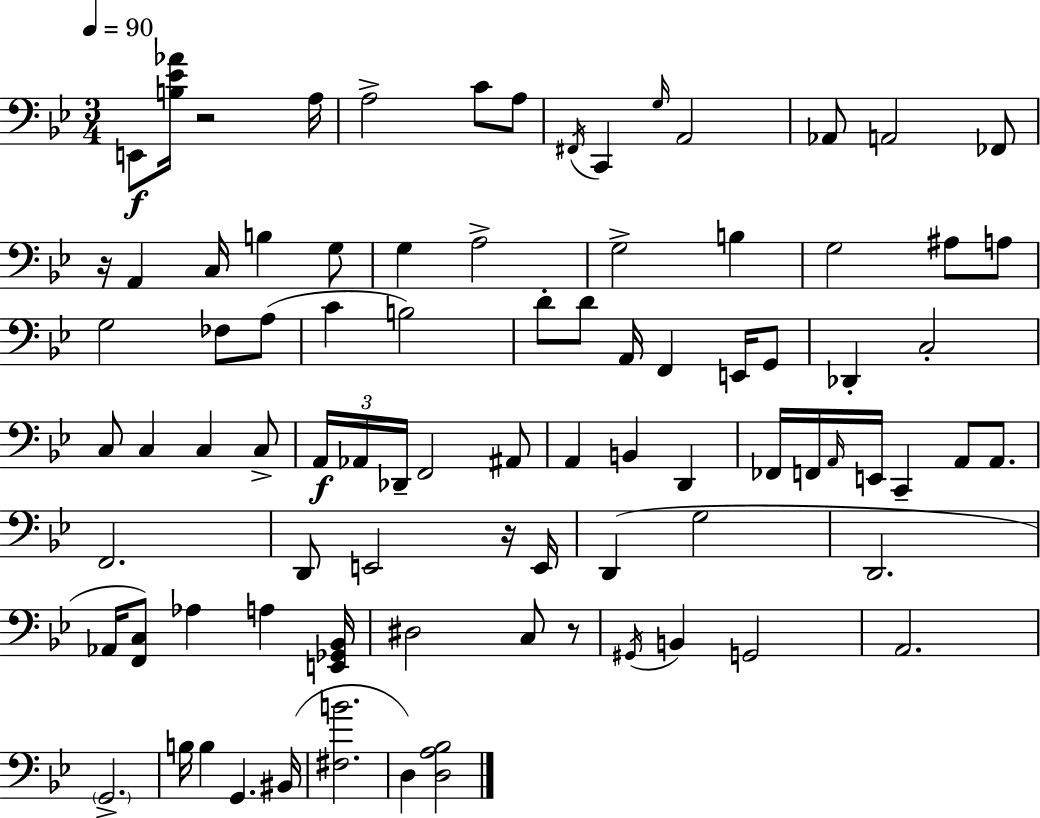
{
  \clef bass
  \numericTimeSignature
  \time 3/4
  \key g \minor
  \tempo 4 = 90
  e,8\f <b ees' aes'>16 r2 a16 | a2-> c'8 a8 | \acciaccatura { fis,16 } c,4 \grace { g16 } a,2 | aes,8 a,2 fes,8 | \break r16 a,4 c16 b4 g8 | g4 a2-> | g2-> b4 | g2 ais8 a8 | \break g2 fes8 a8( | c'4 b2) | d'8-. d'8 a,16 f,4 e,16 g,8 | des,4-. c2-. | \break c8 c4 c4 c8-> | \tuplet 3/2 { a,16\f aes,16 des,16-- } f,2 ais,8 | a,4 b,4 d,4 | fes,16 f,16 \grace { a,16 } e,16 c,4-- a,8 a,8. | \break f,2. | d,8 e,2 r16 e,16 | d,4( g2 | d,2. | \break aes,16 <f, c>8) aes4 a4 <e, ges, bes,>16 | dis2 c8 r8 | \acciaccatura { gis,16 } b,4 g,2 | a,2. | \break \parenthesize g,2.-> | b16 b4 g,4. bis,16( | <fis b'>2. | d4) <d a bes>2 | \break \bar "|."
}